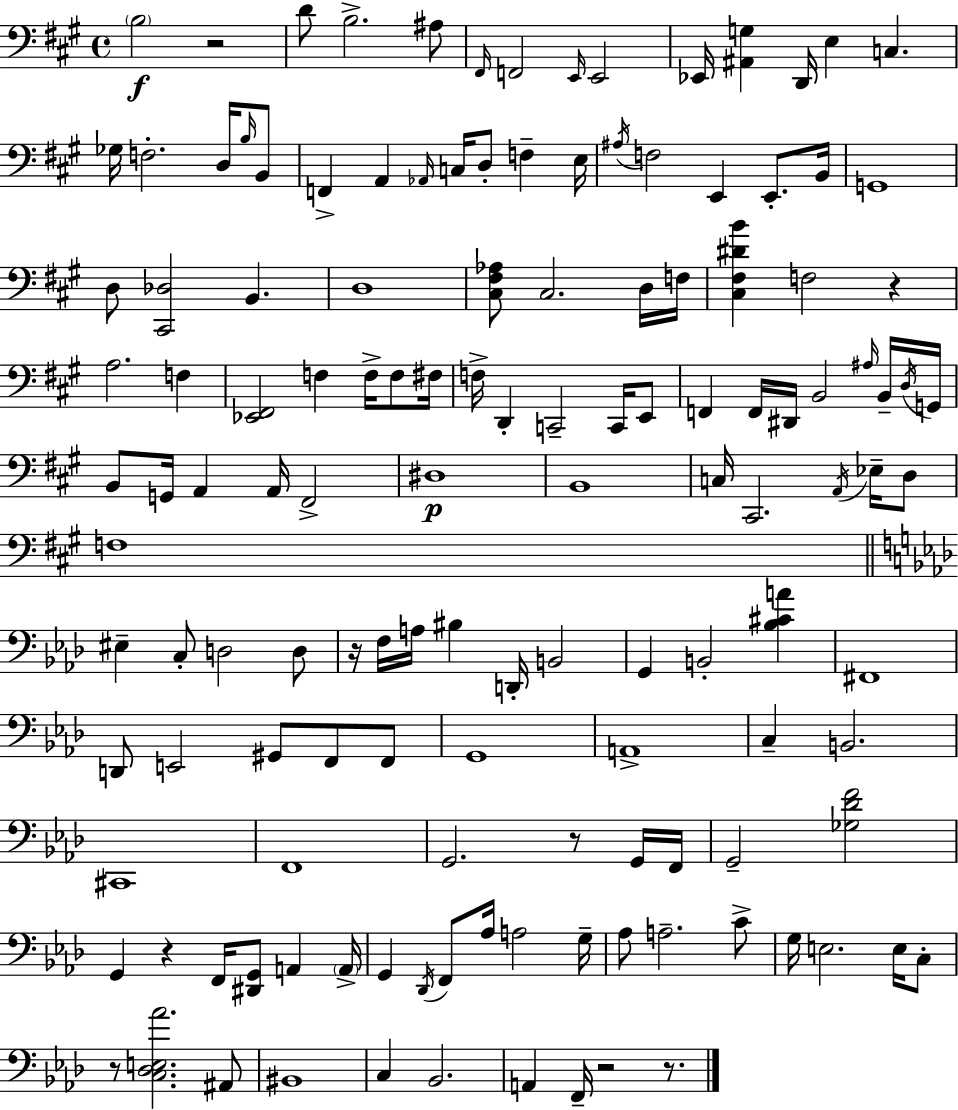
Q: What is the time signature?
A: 4/4